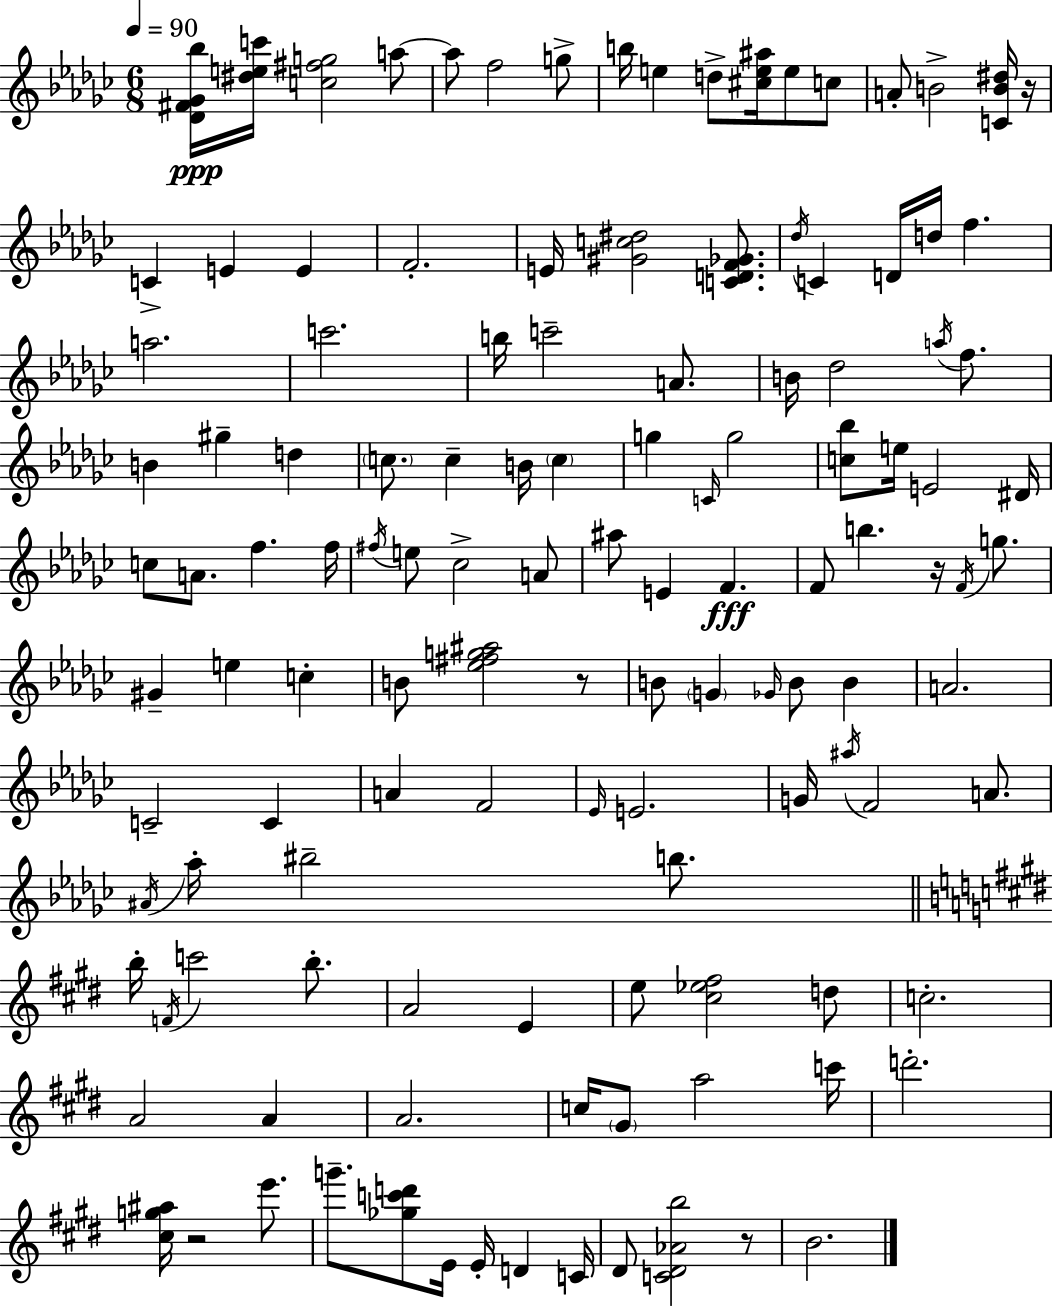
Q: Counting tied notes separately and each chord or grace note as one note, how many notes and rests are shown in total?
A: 125